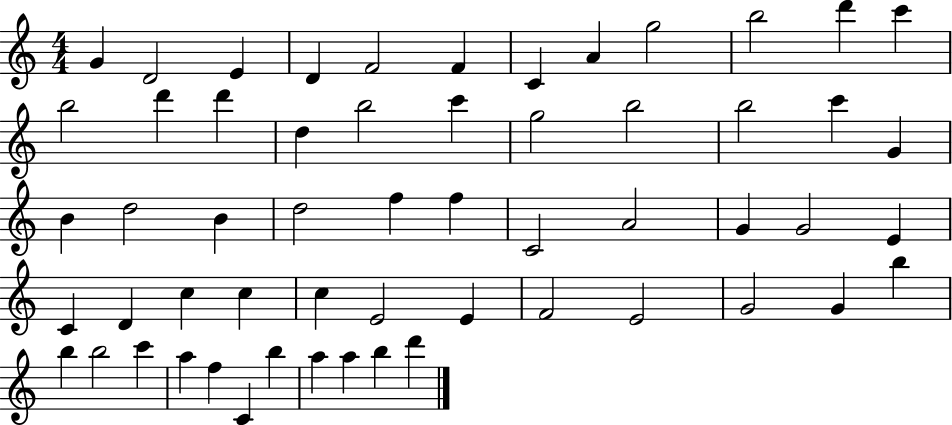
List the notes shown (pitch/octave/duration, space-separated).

G4/q D4/h E4/q D4/q F4/h F4/q C4/q A4/q G5/h B5/h D6/q C6/q B5/h D6/q D6/q D5/q B5/h C6/q G5/h B5/h B5/h C6/q G4/q B4/q D5/h B4/q D5/h F5/q F5/q C4/h A4/h G4/q G4/h E4/q C4/q D4/q C5/q C5/q C5/q E4/h E4/q F4/h E4/h G4/h G4/q B5/q B5/q B5/h C6/q A5/q F5/q C4/q B5/q A5/q A5/q B5/q D6/q